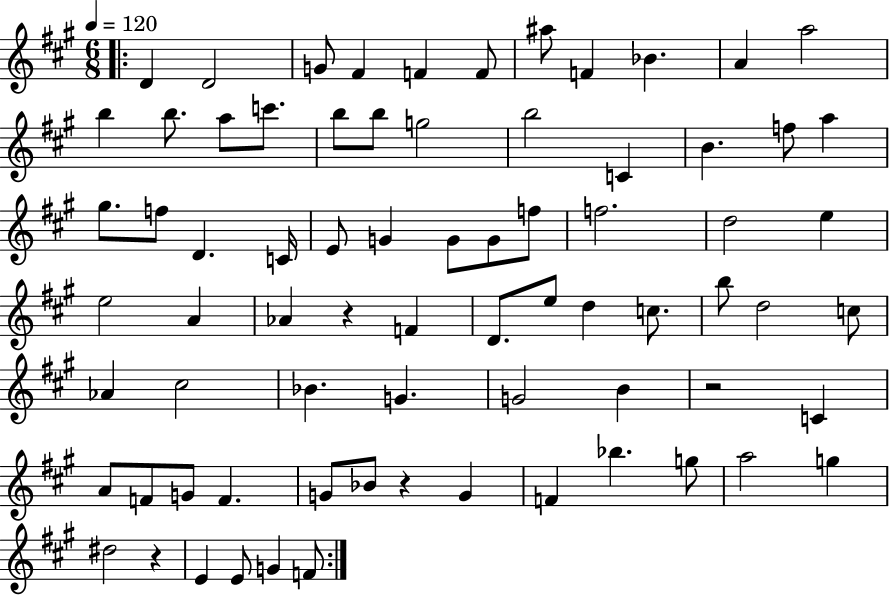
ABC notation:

X:1
T:
M:6/8
L:1/8
Q:1/4=120
K:A
|: D2 D4 | =G F2 =F2 =F | ^a =F2 _B3 | A2 a4 |
b2 b3/2 a =c'3/2 | b b =g4 | b4 =C2 | B3 =f a2 |
g3/2 =f D3 =C/2 | E =G2 =G =G =f | =f6 | d4 e2 |
e4 A2 | _A2 z2 =F2 | D3/2 e d2 =c3/2 | b d4 =c |
_A2 c4 | _B3 =G3 | =G4 B2 | z4 =C2 |
A =F =G =F3 | =G _B z2 =G2 | =F2 _b3 =g | a4 =g2 |
^d4 z2 | E2 E =G2 =F :|